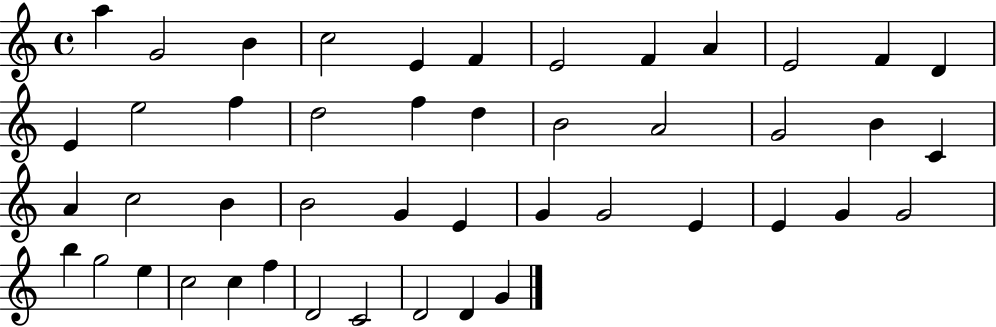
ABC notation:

X:1
T:
M:C
L:1/8
K:C
a2 G4 B2 | c4 E2 F2 | E4 F2 A2 | E4 F2 D2 |
E2 e4 f2 | d4 f2 d2 | B4 A4 | G4 B2 C2 |
A2 c4 B2 | B4 G2 E2 | G2 G4 E2 | E2 G2 G4 |
b2 g4 e2 | c4 c2 f2 | D4 C4 | D4 D2 G2 |]